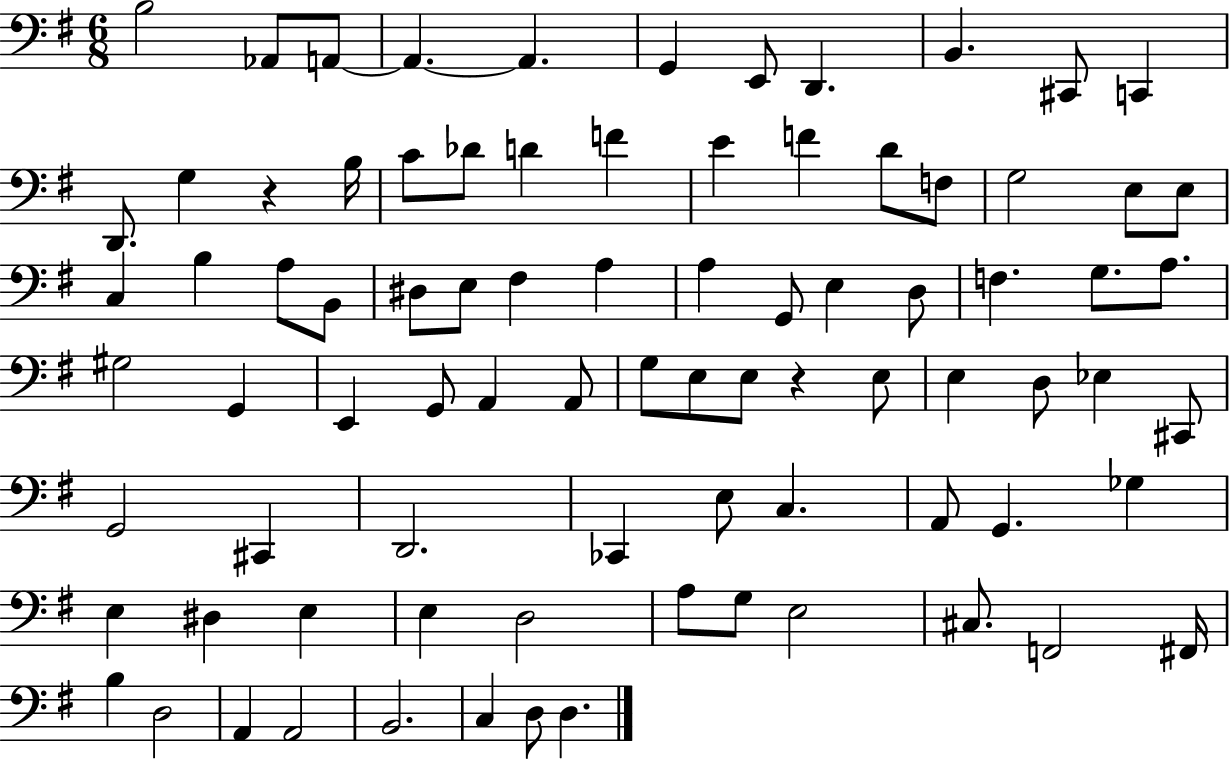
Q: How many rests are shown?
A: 2